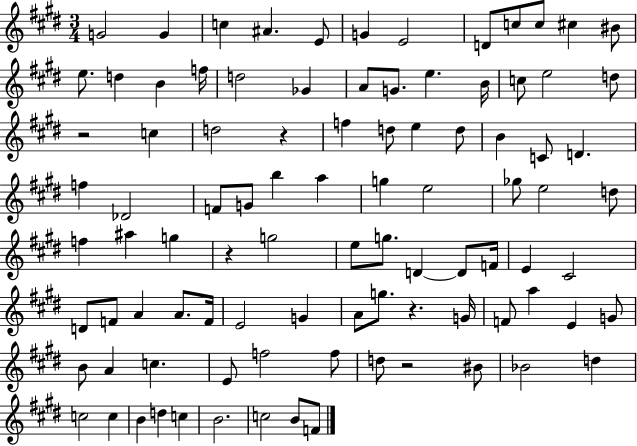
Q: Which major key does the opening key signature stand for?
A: E major